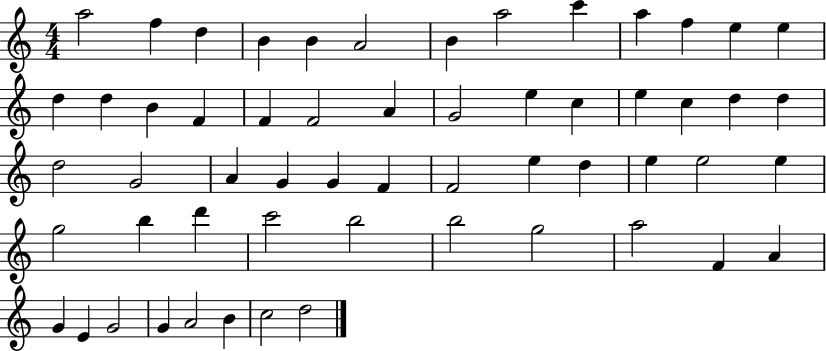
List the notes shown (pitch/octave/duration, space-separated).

A5/h F5/q D5/q B4/q B4/q A4/h B4/q A5/h C6/q A5/q F5/q E5/q E5/q D5/q D5/q B4/q F4/q F4/q F4/h A4/q G4/h E5/q C5/q E5/q C5/q D5/q D5/q D5/h G4/h A4/q G4/q G4/q F4/q F4/h E5/q D5/q E5/q E5/h E5/q G5/h B5/q D6/q C6/h B5/h B5/h G5/h A5/h F4/q A4/q G4/q E4/q G4/h G4/q A4/h B4/q C5/h D5/h